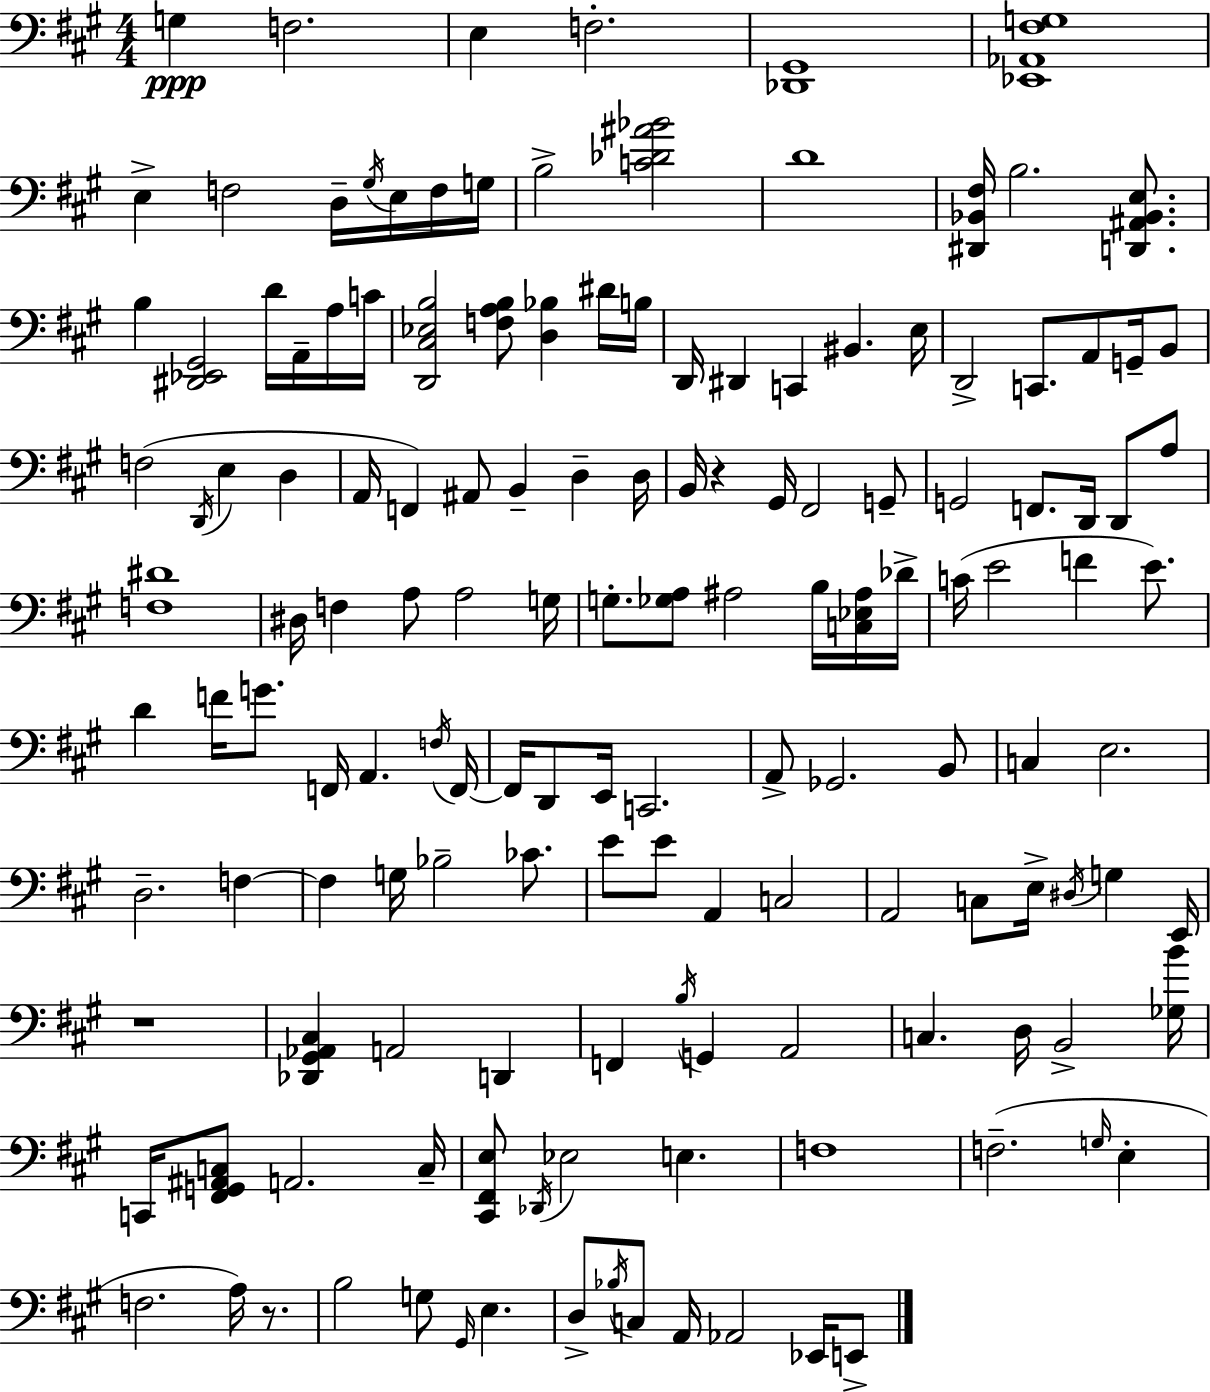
X:1
T:
M:4/4
L:1/8
K:A clef=bass
!ppp!=G,2 =F,6 | E,2 .=F,6 | [_D,,G,,]8 | [_E,,_A,,F,=G,]8 |
!accent!E,2 =F,4 !tenuto!D,/2 {/G,/2} E,/2 =F,/2 =G,/2 | !accent!B,4 [=C_D^A_B]4 | D8 | [^D,,_B,,F,]/2 =B,6 [=D,,^A,,_B,,E,]3/2 |
B,2 [^D,,_E,,G,,]4 =D/2 !tenuto!A,,/2 A,/2 =C/2 | [D,,C,_E,B,]4 [=F,A,B,] [D,_B,]2 ^D/2 =B,/2 | D,,/2 ^D,,2 =C,,2 ^B,,3 E,/2 | !accent!D,,4 =C,,3/2 A,, !tenuto!=G,,/2 B,, |
(=F,4 {/D,,/2} E,2 D,2 | A,,/2 =F,,2) ^A,, !tenuto!B,,2 !tenuto!D,2 D,/2 | B,,/2 z2 G,,/2 F,,4 !tenuto!=G,, | =G,,4 =F,,3/2 D,,/2 D,, A, |
[=F,^D]8 | ^D,/2 =F,2 A, A,4 =G,/2 | .=G,3/2 [_G,A,] ^A,4 B,/2 [=C,_E,^A,]/2 !accent!_D/2 | (=C/2 E4 =F2 E3/2) |
D2 =F/2 =G3/2 =F,,/2 A,,3 {/=F,/2} =F,,/2- | =F,,/2 D,, E,,/2 =C,,6 | !accent!A,, _G,,6 B,, | =C,2 E,6 |
!tenuto!D,6 =F,2- | =F,2 =G,/2 !tenuto!_B,4 _C3/2 | E E A,,2 =C,4 | A,,4 =C, !accent!E,/2 {/^D,/2} =G,2 E,,/2 |
z8 | [_D,,G,,_A,,C,]2 =A,,4 =D,,2 | =F,,2 {/B,/2} =G,,2 A,,4 | =C,3 D,/2 !accent!B,,4 [_G,B]/2 |
=C,,/2 [F,,=G,,^A,,=C,] =A,,6 !tenuto!=C,/2 | [C,,F,,E,] {/_D,,/2} _E,4 =E,3 | =F,8 | (!tenuto!=F,6 {=G,/2} .E,2 |
=F,6 A,/2) z3/2 | B,4 =G, {^G,,/2} E,3 | !accent!D, {/_B,/2} =C, A,,/2 _A,,4 _E,,/2 !accent!=E,, |]